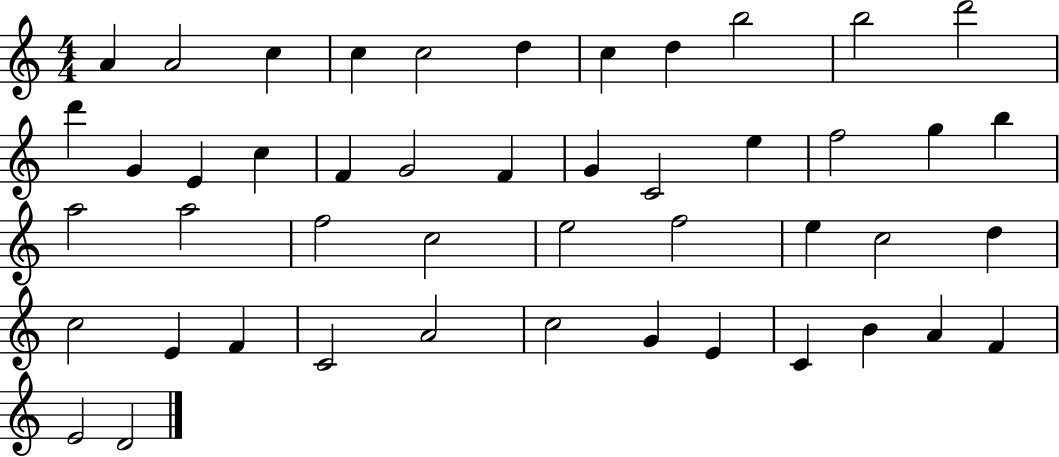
A4/q A4/h C5/q C5/q C5/h D5/q C5/q D5/q B5/h B5/h D6/h D6/q G4/q E4/q C5/q F4/q G4/h F4/q G4/q C4/h E5/q F5/h G5/q B5/q A5/h A5/h F5/h C5/h E5/h F5/h E5/q C5/h D5/q C5/h E4/q F4/q C4/h A4/h C5/h G4/q E4/q C4/q B4/q A4/q F4/q E4/h D4/h